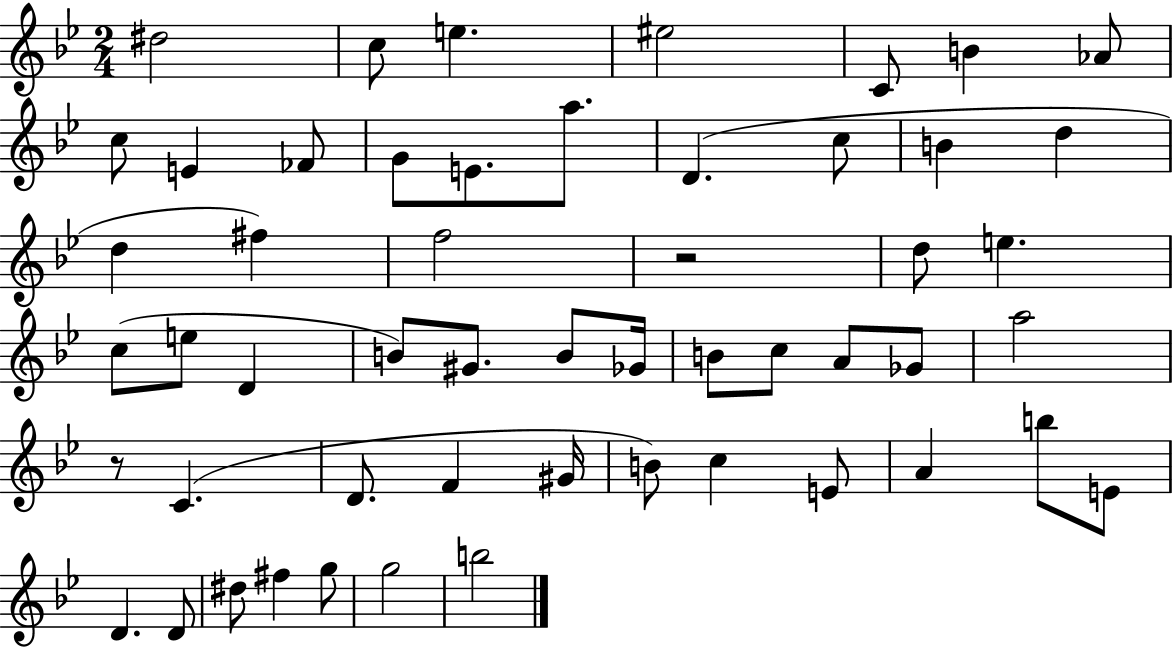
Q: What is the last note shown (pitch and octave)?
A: B5